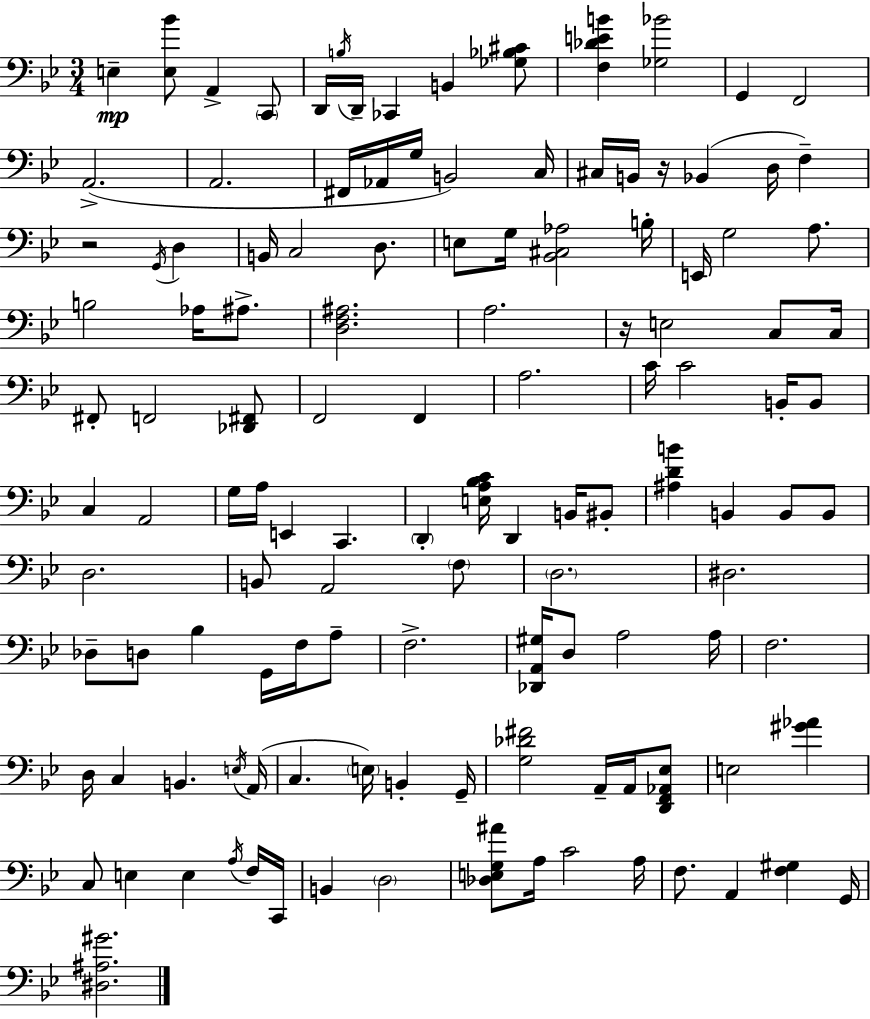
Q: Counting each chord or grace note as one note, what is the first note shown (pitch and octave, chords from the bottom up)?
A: E3